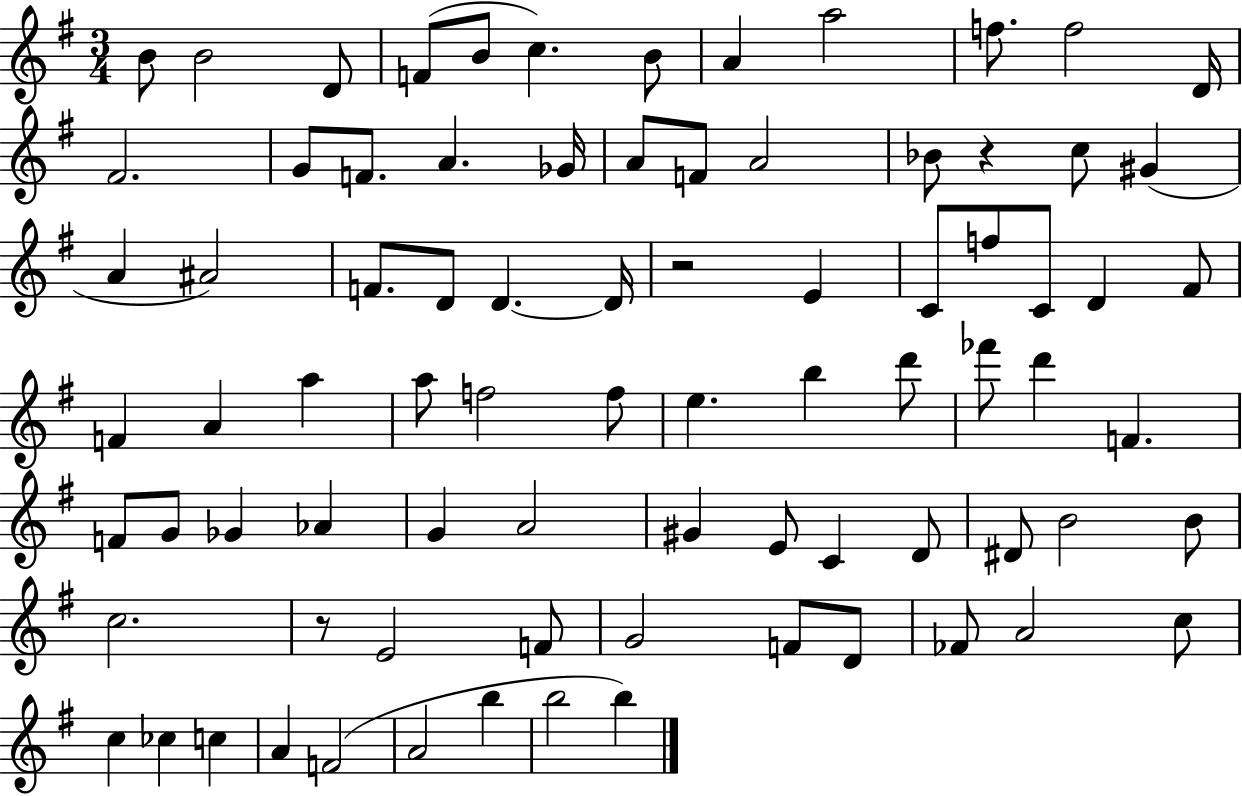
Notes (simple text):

B4/e B4/h D4/e F4/e B4/e C5/q. B4/e A4/q A5/h F5/e. F5/h D4/s F#4/h. G4/e F4/e. A4/q. Gb4/s A4/e F4/e A4/h Bb4/e R/q C5/e G#4/q A4/q A#4/h F4/e. D4/e D4/q. D4/s R/h E4/q C4/e F5/e C4/e D4/q F#4/e F4/q A4/q A5/q A5/e F5/h F5/e E5/q. B5/q D6/e Fb6/e D6/q F4/q. F4/e G4/e Gb4/q Ab4/q G4/q A4/h G#4/q E4/e C4/q D4/e D#4/e B4/h B4/e C5/h. R/e E4/h F4/e G4/h F4/e D4/e Fb4/e A4/h C5/e C5/q Cb5/q C5/q A4/q F4/h A4/h B5/q B5/h B5/q